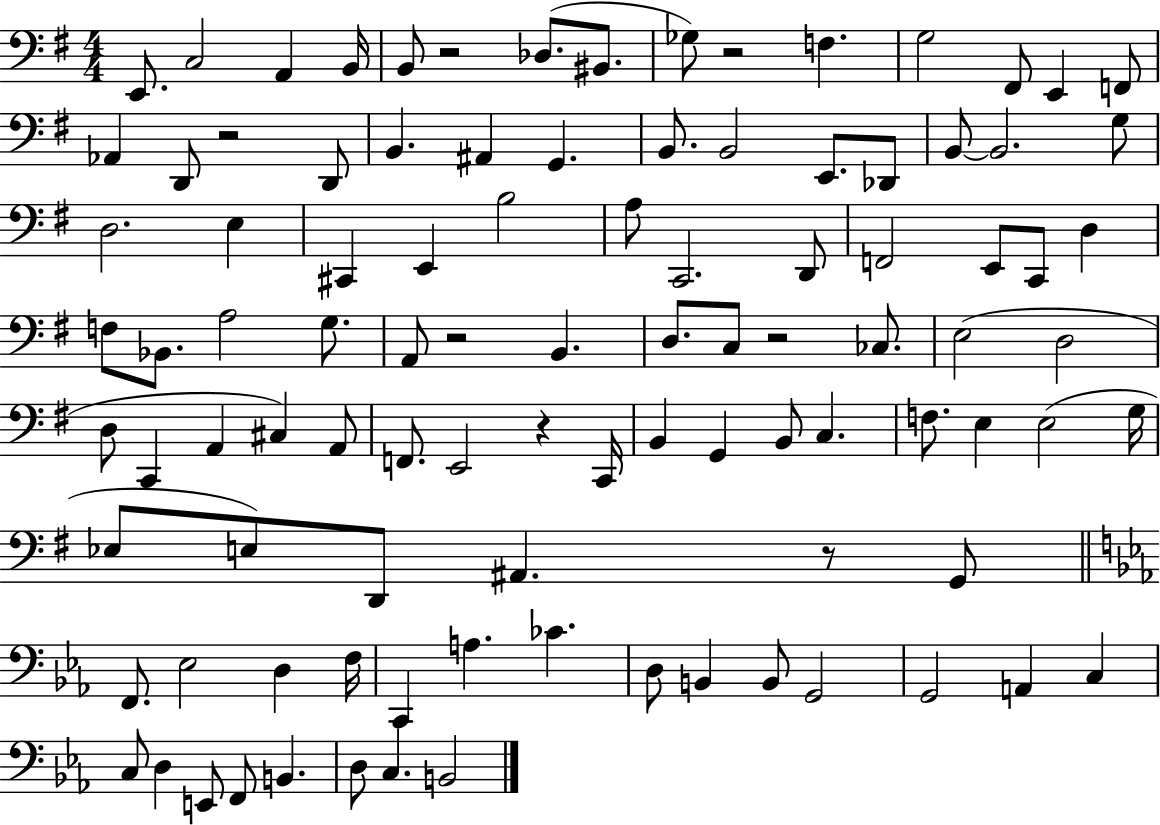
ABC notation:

X:1
T:
M:4/4
L:1/8
K:G clef=bass
E,,3/2 C,4 A,,2 B,,/2 | B,, z4 (_D,3/2 ^B,,3/2 | _G,) z4 =F,3 | G,4 F,, E,,2 =F,, |
_A,,2 D,, z4 D,, | B,,3 ^A,,2 G,,3 | B,,3/2 B,,4 E,,3/2 _D,, | B,,- B,,6 G, |
D,6 E,2 | ^C,,2 E,,2 B,4 | A, C,,6 D,, | =F,,4 E,, C,, D,2 |
=F, _B,,3/2 A,4 G,3/2 | A,, z4 B,,3 | D,3/2 C, z4 _C,3/2 | (E,4 D,4 |
D, C,,2 A,,2 ^C,2) A,, | =F,,3/2 E,,4 z2 C,,/2 | B,,2 G,,2 B,, C,3 | =F,3/2 E,2 (E,4 G,/2 |
_E, =E,) D,, ^A,,3 z G,, ||
K:Eb clef=bass
F,,3/2 E,4 D,2 F,/2 | C,,2 =A,3 _C3 | D, =B,,2 =B,, G,,4 | G,,4 =A,,2 C,2 |
C, D,2 =E,, F,, =B,,3 | D, C,3 =B,,4 |]